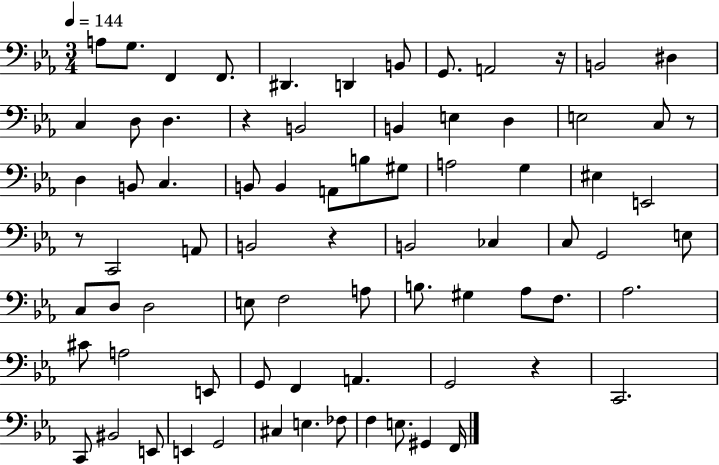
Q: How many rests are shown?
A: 6